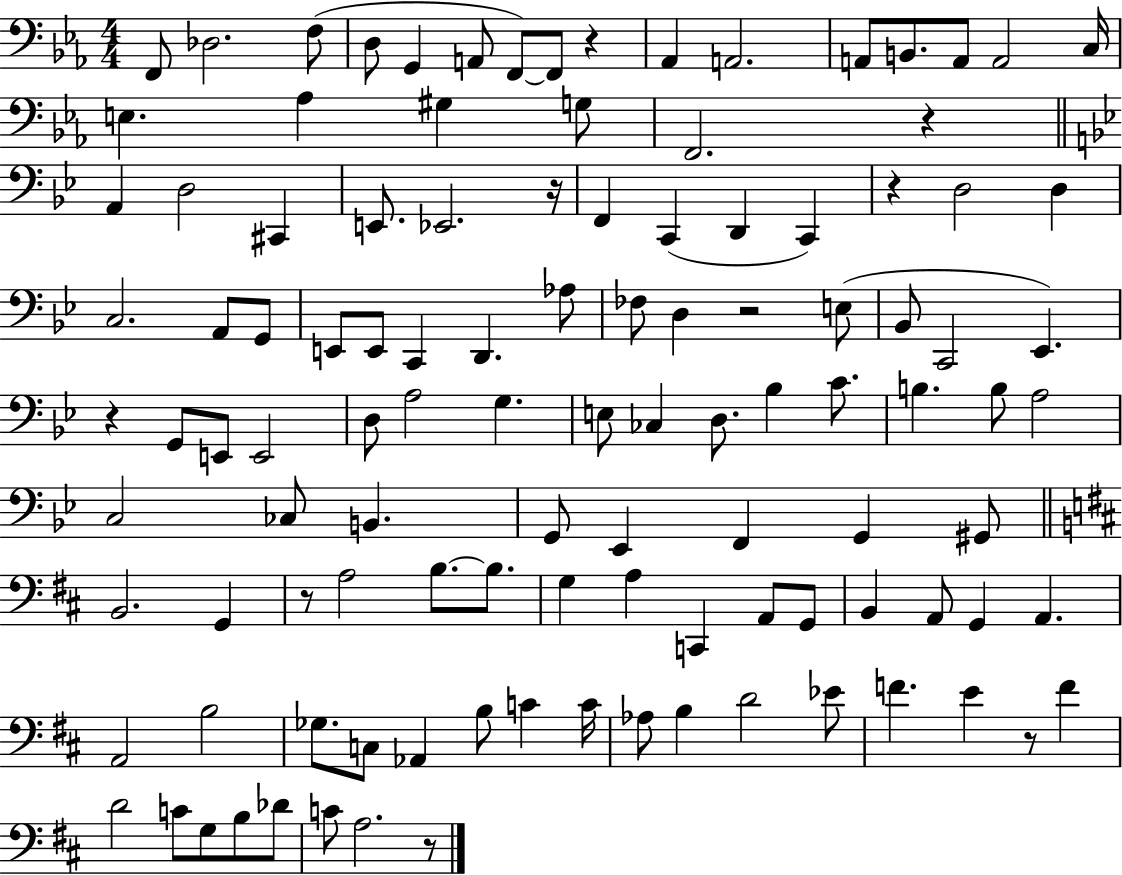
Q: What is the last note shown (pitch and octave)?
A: A3